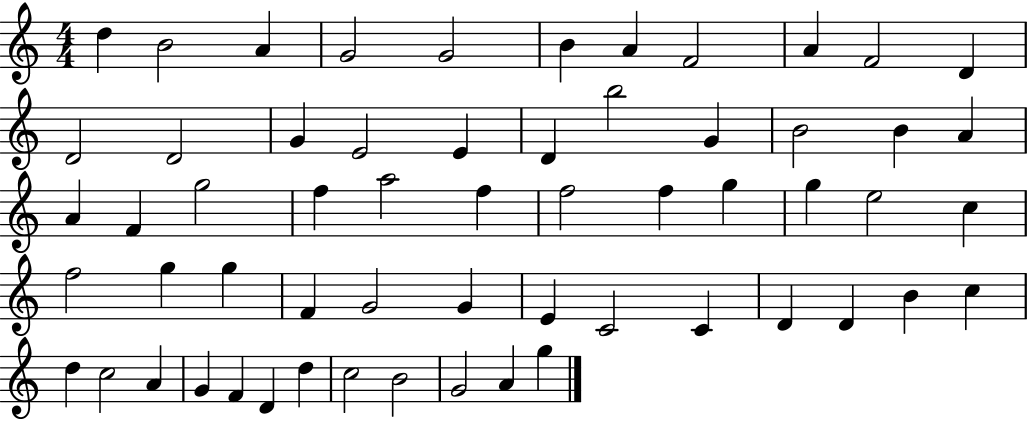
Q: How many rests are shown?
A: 0